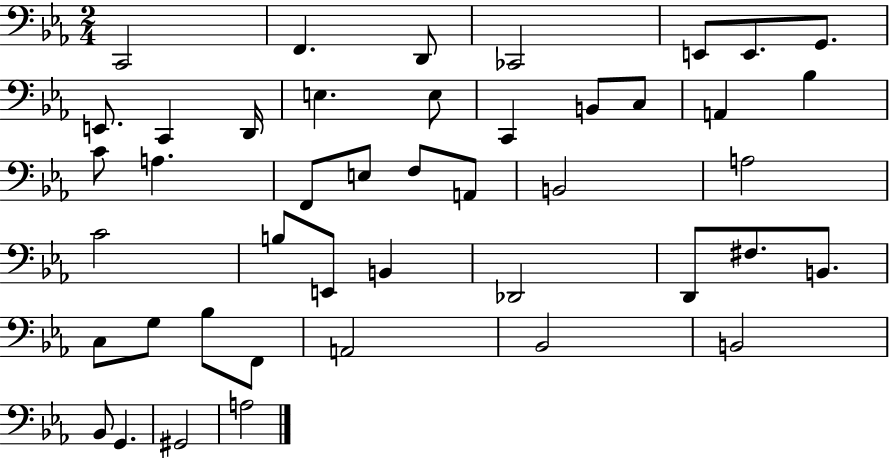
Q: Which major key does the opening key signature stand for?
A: Eb major